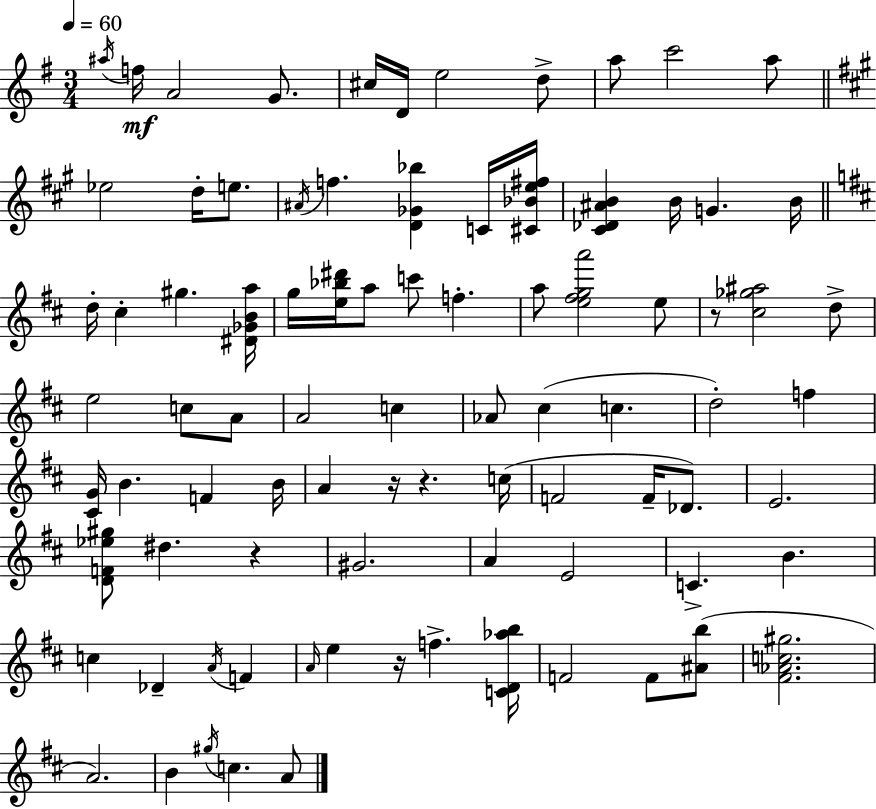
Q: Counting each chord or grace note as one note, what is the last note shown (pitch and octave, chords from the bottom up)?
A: A4